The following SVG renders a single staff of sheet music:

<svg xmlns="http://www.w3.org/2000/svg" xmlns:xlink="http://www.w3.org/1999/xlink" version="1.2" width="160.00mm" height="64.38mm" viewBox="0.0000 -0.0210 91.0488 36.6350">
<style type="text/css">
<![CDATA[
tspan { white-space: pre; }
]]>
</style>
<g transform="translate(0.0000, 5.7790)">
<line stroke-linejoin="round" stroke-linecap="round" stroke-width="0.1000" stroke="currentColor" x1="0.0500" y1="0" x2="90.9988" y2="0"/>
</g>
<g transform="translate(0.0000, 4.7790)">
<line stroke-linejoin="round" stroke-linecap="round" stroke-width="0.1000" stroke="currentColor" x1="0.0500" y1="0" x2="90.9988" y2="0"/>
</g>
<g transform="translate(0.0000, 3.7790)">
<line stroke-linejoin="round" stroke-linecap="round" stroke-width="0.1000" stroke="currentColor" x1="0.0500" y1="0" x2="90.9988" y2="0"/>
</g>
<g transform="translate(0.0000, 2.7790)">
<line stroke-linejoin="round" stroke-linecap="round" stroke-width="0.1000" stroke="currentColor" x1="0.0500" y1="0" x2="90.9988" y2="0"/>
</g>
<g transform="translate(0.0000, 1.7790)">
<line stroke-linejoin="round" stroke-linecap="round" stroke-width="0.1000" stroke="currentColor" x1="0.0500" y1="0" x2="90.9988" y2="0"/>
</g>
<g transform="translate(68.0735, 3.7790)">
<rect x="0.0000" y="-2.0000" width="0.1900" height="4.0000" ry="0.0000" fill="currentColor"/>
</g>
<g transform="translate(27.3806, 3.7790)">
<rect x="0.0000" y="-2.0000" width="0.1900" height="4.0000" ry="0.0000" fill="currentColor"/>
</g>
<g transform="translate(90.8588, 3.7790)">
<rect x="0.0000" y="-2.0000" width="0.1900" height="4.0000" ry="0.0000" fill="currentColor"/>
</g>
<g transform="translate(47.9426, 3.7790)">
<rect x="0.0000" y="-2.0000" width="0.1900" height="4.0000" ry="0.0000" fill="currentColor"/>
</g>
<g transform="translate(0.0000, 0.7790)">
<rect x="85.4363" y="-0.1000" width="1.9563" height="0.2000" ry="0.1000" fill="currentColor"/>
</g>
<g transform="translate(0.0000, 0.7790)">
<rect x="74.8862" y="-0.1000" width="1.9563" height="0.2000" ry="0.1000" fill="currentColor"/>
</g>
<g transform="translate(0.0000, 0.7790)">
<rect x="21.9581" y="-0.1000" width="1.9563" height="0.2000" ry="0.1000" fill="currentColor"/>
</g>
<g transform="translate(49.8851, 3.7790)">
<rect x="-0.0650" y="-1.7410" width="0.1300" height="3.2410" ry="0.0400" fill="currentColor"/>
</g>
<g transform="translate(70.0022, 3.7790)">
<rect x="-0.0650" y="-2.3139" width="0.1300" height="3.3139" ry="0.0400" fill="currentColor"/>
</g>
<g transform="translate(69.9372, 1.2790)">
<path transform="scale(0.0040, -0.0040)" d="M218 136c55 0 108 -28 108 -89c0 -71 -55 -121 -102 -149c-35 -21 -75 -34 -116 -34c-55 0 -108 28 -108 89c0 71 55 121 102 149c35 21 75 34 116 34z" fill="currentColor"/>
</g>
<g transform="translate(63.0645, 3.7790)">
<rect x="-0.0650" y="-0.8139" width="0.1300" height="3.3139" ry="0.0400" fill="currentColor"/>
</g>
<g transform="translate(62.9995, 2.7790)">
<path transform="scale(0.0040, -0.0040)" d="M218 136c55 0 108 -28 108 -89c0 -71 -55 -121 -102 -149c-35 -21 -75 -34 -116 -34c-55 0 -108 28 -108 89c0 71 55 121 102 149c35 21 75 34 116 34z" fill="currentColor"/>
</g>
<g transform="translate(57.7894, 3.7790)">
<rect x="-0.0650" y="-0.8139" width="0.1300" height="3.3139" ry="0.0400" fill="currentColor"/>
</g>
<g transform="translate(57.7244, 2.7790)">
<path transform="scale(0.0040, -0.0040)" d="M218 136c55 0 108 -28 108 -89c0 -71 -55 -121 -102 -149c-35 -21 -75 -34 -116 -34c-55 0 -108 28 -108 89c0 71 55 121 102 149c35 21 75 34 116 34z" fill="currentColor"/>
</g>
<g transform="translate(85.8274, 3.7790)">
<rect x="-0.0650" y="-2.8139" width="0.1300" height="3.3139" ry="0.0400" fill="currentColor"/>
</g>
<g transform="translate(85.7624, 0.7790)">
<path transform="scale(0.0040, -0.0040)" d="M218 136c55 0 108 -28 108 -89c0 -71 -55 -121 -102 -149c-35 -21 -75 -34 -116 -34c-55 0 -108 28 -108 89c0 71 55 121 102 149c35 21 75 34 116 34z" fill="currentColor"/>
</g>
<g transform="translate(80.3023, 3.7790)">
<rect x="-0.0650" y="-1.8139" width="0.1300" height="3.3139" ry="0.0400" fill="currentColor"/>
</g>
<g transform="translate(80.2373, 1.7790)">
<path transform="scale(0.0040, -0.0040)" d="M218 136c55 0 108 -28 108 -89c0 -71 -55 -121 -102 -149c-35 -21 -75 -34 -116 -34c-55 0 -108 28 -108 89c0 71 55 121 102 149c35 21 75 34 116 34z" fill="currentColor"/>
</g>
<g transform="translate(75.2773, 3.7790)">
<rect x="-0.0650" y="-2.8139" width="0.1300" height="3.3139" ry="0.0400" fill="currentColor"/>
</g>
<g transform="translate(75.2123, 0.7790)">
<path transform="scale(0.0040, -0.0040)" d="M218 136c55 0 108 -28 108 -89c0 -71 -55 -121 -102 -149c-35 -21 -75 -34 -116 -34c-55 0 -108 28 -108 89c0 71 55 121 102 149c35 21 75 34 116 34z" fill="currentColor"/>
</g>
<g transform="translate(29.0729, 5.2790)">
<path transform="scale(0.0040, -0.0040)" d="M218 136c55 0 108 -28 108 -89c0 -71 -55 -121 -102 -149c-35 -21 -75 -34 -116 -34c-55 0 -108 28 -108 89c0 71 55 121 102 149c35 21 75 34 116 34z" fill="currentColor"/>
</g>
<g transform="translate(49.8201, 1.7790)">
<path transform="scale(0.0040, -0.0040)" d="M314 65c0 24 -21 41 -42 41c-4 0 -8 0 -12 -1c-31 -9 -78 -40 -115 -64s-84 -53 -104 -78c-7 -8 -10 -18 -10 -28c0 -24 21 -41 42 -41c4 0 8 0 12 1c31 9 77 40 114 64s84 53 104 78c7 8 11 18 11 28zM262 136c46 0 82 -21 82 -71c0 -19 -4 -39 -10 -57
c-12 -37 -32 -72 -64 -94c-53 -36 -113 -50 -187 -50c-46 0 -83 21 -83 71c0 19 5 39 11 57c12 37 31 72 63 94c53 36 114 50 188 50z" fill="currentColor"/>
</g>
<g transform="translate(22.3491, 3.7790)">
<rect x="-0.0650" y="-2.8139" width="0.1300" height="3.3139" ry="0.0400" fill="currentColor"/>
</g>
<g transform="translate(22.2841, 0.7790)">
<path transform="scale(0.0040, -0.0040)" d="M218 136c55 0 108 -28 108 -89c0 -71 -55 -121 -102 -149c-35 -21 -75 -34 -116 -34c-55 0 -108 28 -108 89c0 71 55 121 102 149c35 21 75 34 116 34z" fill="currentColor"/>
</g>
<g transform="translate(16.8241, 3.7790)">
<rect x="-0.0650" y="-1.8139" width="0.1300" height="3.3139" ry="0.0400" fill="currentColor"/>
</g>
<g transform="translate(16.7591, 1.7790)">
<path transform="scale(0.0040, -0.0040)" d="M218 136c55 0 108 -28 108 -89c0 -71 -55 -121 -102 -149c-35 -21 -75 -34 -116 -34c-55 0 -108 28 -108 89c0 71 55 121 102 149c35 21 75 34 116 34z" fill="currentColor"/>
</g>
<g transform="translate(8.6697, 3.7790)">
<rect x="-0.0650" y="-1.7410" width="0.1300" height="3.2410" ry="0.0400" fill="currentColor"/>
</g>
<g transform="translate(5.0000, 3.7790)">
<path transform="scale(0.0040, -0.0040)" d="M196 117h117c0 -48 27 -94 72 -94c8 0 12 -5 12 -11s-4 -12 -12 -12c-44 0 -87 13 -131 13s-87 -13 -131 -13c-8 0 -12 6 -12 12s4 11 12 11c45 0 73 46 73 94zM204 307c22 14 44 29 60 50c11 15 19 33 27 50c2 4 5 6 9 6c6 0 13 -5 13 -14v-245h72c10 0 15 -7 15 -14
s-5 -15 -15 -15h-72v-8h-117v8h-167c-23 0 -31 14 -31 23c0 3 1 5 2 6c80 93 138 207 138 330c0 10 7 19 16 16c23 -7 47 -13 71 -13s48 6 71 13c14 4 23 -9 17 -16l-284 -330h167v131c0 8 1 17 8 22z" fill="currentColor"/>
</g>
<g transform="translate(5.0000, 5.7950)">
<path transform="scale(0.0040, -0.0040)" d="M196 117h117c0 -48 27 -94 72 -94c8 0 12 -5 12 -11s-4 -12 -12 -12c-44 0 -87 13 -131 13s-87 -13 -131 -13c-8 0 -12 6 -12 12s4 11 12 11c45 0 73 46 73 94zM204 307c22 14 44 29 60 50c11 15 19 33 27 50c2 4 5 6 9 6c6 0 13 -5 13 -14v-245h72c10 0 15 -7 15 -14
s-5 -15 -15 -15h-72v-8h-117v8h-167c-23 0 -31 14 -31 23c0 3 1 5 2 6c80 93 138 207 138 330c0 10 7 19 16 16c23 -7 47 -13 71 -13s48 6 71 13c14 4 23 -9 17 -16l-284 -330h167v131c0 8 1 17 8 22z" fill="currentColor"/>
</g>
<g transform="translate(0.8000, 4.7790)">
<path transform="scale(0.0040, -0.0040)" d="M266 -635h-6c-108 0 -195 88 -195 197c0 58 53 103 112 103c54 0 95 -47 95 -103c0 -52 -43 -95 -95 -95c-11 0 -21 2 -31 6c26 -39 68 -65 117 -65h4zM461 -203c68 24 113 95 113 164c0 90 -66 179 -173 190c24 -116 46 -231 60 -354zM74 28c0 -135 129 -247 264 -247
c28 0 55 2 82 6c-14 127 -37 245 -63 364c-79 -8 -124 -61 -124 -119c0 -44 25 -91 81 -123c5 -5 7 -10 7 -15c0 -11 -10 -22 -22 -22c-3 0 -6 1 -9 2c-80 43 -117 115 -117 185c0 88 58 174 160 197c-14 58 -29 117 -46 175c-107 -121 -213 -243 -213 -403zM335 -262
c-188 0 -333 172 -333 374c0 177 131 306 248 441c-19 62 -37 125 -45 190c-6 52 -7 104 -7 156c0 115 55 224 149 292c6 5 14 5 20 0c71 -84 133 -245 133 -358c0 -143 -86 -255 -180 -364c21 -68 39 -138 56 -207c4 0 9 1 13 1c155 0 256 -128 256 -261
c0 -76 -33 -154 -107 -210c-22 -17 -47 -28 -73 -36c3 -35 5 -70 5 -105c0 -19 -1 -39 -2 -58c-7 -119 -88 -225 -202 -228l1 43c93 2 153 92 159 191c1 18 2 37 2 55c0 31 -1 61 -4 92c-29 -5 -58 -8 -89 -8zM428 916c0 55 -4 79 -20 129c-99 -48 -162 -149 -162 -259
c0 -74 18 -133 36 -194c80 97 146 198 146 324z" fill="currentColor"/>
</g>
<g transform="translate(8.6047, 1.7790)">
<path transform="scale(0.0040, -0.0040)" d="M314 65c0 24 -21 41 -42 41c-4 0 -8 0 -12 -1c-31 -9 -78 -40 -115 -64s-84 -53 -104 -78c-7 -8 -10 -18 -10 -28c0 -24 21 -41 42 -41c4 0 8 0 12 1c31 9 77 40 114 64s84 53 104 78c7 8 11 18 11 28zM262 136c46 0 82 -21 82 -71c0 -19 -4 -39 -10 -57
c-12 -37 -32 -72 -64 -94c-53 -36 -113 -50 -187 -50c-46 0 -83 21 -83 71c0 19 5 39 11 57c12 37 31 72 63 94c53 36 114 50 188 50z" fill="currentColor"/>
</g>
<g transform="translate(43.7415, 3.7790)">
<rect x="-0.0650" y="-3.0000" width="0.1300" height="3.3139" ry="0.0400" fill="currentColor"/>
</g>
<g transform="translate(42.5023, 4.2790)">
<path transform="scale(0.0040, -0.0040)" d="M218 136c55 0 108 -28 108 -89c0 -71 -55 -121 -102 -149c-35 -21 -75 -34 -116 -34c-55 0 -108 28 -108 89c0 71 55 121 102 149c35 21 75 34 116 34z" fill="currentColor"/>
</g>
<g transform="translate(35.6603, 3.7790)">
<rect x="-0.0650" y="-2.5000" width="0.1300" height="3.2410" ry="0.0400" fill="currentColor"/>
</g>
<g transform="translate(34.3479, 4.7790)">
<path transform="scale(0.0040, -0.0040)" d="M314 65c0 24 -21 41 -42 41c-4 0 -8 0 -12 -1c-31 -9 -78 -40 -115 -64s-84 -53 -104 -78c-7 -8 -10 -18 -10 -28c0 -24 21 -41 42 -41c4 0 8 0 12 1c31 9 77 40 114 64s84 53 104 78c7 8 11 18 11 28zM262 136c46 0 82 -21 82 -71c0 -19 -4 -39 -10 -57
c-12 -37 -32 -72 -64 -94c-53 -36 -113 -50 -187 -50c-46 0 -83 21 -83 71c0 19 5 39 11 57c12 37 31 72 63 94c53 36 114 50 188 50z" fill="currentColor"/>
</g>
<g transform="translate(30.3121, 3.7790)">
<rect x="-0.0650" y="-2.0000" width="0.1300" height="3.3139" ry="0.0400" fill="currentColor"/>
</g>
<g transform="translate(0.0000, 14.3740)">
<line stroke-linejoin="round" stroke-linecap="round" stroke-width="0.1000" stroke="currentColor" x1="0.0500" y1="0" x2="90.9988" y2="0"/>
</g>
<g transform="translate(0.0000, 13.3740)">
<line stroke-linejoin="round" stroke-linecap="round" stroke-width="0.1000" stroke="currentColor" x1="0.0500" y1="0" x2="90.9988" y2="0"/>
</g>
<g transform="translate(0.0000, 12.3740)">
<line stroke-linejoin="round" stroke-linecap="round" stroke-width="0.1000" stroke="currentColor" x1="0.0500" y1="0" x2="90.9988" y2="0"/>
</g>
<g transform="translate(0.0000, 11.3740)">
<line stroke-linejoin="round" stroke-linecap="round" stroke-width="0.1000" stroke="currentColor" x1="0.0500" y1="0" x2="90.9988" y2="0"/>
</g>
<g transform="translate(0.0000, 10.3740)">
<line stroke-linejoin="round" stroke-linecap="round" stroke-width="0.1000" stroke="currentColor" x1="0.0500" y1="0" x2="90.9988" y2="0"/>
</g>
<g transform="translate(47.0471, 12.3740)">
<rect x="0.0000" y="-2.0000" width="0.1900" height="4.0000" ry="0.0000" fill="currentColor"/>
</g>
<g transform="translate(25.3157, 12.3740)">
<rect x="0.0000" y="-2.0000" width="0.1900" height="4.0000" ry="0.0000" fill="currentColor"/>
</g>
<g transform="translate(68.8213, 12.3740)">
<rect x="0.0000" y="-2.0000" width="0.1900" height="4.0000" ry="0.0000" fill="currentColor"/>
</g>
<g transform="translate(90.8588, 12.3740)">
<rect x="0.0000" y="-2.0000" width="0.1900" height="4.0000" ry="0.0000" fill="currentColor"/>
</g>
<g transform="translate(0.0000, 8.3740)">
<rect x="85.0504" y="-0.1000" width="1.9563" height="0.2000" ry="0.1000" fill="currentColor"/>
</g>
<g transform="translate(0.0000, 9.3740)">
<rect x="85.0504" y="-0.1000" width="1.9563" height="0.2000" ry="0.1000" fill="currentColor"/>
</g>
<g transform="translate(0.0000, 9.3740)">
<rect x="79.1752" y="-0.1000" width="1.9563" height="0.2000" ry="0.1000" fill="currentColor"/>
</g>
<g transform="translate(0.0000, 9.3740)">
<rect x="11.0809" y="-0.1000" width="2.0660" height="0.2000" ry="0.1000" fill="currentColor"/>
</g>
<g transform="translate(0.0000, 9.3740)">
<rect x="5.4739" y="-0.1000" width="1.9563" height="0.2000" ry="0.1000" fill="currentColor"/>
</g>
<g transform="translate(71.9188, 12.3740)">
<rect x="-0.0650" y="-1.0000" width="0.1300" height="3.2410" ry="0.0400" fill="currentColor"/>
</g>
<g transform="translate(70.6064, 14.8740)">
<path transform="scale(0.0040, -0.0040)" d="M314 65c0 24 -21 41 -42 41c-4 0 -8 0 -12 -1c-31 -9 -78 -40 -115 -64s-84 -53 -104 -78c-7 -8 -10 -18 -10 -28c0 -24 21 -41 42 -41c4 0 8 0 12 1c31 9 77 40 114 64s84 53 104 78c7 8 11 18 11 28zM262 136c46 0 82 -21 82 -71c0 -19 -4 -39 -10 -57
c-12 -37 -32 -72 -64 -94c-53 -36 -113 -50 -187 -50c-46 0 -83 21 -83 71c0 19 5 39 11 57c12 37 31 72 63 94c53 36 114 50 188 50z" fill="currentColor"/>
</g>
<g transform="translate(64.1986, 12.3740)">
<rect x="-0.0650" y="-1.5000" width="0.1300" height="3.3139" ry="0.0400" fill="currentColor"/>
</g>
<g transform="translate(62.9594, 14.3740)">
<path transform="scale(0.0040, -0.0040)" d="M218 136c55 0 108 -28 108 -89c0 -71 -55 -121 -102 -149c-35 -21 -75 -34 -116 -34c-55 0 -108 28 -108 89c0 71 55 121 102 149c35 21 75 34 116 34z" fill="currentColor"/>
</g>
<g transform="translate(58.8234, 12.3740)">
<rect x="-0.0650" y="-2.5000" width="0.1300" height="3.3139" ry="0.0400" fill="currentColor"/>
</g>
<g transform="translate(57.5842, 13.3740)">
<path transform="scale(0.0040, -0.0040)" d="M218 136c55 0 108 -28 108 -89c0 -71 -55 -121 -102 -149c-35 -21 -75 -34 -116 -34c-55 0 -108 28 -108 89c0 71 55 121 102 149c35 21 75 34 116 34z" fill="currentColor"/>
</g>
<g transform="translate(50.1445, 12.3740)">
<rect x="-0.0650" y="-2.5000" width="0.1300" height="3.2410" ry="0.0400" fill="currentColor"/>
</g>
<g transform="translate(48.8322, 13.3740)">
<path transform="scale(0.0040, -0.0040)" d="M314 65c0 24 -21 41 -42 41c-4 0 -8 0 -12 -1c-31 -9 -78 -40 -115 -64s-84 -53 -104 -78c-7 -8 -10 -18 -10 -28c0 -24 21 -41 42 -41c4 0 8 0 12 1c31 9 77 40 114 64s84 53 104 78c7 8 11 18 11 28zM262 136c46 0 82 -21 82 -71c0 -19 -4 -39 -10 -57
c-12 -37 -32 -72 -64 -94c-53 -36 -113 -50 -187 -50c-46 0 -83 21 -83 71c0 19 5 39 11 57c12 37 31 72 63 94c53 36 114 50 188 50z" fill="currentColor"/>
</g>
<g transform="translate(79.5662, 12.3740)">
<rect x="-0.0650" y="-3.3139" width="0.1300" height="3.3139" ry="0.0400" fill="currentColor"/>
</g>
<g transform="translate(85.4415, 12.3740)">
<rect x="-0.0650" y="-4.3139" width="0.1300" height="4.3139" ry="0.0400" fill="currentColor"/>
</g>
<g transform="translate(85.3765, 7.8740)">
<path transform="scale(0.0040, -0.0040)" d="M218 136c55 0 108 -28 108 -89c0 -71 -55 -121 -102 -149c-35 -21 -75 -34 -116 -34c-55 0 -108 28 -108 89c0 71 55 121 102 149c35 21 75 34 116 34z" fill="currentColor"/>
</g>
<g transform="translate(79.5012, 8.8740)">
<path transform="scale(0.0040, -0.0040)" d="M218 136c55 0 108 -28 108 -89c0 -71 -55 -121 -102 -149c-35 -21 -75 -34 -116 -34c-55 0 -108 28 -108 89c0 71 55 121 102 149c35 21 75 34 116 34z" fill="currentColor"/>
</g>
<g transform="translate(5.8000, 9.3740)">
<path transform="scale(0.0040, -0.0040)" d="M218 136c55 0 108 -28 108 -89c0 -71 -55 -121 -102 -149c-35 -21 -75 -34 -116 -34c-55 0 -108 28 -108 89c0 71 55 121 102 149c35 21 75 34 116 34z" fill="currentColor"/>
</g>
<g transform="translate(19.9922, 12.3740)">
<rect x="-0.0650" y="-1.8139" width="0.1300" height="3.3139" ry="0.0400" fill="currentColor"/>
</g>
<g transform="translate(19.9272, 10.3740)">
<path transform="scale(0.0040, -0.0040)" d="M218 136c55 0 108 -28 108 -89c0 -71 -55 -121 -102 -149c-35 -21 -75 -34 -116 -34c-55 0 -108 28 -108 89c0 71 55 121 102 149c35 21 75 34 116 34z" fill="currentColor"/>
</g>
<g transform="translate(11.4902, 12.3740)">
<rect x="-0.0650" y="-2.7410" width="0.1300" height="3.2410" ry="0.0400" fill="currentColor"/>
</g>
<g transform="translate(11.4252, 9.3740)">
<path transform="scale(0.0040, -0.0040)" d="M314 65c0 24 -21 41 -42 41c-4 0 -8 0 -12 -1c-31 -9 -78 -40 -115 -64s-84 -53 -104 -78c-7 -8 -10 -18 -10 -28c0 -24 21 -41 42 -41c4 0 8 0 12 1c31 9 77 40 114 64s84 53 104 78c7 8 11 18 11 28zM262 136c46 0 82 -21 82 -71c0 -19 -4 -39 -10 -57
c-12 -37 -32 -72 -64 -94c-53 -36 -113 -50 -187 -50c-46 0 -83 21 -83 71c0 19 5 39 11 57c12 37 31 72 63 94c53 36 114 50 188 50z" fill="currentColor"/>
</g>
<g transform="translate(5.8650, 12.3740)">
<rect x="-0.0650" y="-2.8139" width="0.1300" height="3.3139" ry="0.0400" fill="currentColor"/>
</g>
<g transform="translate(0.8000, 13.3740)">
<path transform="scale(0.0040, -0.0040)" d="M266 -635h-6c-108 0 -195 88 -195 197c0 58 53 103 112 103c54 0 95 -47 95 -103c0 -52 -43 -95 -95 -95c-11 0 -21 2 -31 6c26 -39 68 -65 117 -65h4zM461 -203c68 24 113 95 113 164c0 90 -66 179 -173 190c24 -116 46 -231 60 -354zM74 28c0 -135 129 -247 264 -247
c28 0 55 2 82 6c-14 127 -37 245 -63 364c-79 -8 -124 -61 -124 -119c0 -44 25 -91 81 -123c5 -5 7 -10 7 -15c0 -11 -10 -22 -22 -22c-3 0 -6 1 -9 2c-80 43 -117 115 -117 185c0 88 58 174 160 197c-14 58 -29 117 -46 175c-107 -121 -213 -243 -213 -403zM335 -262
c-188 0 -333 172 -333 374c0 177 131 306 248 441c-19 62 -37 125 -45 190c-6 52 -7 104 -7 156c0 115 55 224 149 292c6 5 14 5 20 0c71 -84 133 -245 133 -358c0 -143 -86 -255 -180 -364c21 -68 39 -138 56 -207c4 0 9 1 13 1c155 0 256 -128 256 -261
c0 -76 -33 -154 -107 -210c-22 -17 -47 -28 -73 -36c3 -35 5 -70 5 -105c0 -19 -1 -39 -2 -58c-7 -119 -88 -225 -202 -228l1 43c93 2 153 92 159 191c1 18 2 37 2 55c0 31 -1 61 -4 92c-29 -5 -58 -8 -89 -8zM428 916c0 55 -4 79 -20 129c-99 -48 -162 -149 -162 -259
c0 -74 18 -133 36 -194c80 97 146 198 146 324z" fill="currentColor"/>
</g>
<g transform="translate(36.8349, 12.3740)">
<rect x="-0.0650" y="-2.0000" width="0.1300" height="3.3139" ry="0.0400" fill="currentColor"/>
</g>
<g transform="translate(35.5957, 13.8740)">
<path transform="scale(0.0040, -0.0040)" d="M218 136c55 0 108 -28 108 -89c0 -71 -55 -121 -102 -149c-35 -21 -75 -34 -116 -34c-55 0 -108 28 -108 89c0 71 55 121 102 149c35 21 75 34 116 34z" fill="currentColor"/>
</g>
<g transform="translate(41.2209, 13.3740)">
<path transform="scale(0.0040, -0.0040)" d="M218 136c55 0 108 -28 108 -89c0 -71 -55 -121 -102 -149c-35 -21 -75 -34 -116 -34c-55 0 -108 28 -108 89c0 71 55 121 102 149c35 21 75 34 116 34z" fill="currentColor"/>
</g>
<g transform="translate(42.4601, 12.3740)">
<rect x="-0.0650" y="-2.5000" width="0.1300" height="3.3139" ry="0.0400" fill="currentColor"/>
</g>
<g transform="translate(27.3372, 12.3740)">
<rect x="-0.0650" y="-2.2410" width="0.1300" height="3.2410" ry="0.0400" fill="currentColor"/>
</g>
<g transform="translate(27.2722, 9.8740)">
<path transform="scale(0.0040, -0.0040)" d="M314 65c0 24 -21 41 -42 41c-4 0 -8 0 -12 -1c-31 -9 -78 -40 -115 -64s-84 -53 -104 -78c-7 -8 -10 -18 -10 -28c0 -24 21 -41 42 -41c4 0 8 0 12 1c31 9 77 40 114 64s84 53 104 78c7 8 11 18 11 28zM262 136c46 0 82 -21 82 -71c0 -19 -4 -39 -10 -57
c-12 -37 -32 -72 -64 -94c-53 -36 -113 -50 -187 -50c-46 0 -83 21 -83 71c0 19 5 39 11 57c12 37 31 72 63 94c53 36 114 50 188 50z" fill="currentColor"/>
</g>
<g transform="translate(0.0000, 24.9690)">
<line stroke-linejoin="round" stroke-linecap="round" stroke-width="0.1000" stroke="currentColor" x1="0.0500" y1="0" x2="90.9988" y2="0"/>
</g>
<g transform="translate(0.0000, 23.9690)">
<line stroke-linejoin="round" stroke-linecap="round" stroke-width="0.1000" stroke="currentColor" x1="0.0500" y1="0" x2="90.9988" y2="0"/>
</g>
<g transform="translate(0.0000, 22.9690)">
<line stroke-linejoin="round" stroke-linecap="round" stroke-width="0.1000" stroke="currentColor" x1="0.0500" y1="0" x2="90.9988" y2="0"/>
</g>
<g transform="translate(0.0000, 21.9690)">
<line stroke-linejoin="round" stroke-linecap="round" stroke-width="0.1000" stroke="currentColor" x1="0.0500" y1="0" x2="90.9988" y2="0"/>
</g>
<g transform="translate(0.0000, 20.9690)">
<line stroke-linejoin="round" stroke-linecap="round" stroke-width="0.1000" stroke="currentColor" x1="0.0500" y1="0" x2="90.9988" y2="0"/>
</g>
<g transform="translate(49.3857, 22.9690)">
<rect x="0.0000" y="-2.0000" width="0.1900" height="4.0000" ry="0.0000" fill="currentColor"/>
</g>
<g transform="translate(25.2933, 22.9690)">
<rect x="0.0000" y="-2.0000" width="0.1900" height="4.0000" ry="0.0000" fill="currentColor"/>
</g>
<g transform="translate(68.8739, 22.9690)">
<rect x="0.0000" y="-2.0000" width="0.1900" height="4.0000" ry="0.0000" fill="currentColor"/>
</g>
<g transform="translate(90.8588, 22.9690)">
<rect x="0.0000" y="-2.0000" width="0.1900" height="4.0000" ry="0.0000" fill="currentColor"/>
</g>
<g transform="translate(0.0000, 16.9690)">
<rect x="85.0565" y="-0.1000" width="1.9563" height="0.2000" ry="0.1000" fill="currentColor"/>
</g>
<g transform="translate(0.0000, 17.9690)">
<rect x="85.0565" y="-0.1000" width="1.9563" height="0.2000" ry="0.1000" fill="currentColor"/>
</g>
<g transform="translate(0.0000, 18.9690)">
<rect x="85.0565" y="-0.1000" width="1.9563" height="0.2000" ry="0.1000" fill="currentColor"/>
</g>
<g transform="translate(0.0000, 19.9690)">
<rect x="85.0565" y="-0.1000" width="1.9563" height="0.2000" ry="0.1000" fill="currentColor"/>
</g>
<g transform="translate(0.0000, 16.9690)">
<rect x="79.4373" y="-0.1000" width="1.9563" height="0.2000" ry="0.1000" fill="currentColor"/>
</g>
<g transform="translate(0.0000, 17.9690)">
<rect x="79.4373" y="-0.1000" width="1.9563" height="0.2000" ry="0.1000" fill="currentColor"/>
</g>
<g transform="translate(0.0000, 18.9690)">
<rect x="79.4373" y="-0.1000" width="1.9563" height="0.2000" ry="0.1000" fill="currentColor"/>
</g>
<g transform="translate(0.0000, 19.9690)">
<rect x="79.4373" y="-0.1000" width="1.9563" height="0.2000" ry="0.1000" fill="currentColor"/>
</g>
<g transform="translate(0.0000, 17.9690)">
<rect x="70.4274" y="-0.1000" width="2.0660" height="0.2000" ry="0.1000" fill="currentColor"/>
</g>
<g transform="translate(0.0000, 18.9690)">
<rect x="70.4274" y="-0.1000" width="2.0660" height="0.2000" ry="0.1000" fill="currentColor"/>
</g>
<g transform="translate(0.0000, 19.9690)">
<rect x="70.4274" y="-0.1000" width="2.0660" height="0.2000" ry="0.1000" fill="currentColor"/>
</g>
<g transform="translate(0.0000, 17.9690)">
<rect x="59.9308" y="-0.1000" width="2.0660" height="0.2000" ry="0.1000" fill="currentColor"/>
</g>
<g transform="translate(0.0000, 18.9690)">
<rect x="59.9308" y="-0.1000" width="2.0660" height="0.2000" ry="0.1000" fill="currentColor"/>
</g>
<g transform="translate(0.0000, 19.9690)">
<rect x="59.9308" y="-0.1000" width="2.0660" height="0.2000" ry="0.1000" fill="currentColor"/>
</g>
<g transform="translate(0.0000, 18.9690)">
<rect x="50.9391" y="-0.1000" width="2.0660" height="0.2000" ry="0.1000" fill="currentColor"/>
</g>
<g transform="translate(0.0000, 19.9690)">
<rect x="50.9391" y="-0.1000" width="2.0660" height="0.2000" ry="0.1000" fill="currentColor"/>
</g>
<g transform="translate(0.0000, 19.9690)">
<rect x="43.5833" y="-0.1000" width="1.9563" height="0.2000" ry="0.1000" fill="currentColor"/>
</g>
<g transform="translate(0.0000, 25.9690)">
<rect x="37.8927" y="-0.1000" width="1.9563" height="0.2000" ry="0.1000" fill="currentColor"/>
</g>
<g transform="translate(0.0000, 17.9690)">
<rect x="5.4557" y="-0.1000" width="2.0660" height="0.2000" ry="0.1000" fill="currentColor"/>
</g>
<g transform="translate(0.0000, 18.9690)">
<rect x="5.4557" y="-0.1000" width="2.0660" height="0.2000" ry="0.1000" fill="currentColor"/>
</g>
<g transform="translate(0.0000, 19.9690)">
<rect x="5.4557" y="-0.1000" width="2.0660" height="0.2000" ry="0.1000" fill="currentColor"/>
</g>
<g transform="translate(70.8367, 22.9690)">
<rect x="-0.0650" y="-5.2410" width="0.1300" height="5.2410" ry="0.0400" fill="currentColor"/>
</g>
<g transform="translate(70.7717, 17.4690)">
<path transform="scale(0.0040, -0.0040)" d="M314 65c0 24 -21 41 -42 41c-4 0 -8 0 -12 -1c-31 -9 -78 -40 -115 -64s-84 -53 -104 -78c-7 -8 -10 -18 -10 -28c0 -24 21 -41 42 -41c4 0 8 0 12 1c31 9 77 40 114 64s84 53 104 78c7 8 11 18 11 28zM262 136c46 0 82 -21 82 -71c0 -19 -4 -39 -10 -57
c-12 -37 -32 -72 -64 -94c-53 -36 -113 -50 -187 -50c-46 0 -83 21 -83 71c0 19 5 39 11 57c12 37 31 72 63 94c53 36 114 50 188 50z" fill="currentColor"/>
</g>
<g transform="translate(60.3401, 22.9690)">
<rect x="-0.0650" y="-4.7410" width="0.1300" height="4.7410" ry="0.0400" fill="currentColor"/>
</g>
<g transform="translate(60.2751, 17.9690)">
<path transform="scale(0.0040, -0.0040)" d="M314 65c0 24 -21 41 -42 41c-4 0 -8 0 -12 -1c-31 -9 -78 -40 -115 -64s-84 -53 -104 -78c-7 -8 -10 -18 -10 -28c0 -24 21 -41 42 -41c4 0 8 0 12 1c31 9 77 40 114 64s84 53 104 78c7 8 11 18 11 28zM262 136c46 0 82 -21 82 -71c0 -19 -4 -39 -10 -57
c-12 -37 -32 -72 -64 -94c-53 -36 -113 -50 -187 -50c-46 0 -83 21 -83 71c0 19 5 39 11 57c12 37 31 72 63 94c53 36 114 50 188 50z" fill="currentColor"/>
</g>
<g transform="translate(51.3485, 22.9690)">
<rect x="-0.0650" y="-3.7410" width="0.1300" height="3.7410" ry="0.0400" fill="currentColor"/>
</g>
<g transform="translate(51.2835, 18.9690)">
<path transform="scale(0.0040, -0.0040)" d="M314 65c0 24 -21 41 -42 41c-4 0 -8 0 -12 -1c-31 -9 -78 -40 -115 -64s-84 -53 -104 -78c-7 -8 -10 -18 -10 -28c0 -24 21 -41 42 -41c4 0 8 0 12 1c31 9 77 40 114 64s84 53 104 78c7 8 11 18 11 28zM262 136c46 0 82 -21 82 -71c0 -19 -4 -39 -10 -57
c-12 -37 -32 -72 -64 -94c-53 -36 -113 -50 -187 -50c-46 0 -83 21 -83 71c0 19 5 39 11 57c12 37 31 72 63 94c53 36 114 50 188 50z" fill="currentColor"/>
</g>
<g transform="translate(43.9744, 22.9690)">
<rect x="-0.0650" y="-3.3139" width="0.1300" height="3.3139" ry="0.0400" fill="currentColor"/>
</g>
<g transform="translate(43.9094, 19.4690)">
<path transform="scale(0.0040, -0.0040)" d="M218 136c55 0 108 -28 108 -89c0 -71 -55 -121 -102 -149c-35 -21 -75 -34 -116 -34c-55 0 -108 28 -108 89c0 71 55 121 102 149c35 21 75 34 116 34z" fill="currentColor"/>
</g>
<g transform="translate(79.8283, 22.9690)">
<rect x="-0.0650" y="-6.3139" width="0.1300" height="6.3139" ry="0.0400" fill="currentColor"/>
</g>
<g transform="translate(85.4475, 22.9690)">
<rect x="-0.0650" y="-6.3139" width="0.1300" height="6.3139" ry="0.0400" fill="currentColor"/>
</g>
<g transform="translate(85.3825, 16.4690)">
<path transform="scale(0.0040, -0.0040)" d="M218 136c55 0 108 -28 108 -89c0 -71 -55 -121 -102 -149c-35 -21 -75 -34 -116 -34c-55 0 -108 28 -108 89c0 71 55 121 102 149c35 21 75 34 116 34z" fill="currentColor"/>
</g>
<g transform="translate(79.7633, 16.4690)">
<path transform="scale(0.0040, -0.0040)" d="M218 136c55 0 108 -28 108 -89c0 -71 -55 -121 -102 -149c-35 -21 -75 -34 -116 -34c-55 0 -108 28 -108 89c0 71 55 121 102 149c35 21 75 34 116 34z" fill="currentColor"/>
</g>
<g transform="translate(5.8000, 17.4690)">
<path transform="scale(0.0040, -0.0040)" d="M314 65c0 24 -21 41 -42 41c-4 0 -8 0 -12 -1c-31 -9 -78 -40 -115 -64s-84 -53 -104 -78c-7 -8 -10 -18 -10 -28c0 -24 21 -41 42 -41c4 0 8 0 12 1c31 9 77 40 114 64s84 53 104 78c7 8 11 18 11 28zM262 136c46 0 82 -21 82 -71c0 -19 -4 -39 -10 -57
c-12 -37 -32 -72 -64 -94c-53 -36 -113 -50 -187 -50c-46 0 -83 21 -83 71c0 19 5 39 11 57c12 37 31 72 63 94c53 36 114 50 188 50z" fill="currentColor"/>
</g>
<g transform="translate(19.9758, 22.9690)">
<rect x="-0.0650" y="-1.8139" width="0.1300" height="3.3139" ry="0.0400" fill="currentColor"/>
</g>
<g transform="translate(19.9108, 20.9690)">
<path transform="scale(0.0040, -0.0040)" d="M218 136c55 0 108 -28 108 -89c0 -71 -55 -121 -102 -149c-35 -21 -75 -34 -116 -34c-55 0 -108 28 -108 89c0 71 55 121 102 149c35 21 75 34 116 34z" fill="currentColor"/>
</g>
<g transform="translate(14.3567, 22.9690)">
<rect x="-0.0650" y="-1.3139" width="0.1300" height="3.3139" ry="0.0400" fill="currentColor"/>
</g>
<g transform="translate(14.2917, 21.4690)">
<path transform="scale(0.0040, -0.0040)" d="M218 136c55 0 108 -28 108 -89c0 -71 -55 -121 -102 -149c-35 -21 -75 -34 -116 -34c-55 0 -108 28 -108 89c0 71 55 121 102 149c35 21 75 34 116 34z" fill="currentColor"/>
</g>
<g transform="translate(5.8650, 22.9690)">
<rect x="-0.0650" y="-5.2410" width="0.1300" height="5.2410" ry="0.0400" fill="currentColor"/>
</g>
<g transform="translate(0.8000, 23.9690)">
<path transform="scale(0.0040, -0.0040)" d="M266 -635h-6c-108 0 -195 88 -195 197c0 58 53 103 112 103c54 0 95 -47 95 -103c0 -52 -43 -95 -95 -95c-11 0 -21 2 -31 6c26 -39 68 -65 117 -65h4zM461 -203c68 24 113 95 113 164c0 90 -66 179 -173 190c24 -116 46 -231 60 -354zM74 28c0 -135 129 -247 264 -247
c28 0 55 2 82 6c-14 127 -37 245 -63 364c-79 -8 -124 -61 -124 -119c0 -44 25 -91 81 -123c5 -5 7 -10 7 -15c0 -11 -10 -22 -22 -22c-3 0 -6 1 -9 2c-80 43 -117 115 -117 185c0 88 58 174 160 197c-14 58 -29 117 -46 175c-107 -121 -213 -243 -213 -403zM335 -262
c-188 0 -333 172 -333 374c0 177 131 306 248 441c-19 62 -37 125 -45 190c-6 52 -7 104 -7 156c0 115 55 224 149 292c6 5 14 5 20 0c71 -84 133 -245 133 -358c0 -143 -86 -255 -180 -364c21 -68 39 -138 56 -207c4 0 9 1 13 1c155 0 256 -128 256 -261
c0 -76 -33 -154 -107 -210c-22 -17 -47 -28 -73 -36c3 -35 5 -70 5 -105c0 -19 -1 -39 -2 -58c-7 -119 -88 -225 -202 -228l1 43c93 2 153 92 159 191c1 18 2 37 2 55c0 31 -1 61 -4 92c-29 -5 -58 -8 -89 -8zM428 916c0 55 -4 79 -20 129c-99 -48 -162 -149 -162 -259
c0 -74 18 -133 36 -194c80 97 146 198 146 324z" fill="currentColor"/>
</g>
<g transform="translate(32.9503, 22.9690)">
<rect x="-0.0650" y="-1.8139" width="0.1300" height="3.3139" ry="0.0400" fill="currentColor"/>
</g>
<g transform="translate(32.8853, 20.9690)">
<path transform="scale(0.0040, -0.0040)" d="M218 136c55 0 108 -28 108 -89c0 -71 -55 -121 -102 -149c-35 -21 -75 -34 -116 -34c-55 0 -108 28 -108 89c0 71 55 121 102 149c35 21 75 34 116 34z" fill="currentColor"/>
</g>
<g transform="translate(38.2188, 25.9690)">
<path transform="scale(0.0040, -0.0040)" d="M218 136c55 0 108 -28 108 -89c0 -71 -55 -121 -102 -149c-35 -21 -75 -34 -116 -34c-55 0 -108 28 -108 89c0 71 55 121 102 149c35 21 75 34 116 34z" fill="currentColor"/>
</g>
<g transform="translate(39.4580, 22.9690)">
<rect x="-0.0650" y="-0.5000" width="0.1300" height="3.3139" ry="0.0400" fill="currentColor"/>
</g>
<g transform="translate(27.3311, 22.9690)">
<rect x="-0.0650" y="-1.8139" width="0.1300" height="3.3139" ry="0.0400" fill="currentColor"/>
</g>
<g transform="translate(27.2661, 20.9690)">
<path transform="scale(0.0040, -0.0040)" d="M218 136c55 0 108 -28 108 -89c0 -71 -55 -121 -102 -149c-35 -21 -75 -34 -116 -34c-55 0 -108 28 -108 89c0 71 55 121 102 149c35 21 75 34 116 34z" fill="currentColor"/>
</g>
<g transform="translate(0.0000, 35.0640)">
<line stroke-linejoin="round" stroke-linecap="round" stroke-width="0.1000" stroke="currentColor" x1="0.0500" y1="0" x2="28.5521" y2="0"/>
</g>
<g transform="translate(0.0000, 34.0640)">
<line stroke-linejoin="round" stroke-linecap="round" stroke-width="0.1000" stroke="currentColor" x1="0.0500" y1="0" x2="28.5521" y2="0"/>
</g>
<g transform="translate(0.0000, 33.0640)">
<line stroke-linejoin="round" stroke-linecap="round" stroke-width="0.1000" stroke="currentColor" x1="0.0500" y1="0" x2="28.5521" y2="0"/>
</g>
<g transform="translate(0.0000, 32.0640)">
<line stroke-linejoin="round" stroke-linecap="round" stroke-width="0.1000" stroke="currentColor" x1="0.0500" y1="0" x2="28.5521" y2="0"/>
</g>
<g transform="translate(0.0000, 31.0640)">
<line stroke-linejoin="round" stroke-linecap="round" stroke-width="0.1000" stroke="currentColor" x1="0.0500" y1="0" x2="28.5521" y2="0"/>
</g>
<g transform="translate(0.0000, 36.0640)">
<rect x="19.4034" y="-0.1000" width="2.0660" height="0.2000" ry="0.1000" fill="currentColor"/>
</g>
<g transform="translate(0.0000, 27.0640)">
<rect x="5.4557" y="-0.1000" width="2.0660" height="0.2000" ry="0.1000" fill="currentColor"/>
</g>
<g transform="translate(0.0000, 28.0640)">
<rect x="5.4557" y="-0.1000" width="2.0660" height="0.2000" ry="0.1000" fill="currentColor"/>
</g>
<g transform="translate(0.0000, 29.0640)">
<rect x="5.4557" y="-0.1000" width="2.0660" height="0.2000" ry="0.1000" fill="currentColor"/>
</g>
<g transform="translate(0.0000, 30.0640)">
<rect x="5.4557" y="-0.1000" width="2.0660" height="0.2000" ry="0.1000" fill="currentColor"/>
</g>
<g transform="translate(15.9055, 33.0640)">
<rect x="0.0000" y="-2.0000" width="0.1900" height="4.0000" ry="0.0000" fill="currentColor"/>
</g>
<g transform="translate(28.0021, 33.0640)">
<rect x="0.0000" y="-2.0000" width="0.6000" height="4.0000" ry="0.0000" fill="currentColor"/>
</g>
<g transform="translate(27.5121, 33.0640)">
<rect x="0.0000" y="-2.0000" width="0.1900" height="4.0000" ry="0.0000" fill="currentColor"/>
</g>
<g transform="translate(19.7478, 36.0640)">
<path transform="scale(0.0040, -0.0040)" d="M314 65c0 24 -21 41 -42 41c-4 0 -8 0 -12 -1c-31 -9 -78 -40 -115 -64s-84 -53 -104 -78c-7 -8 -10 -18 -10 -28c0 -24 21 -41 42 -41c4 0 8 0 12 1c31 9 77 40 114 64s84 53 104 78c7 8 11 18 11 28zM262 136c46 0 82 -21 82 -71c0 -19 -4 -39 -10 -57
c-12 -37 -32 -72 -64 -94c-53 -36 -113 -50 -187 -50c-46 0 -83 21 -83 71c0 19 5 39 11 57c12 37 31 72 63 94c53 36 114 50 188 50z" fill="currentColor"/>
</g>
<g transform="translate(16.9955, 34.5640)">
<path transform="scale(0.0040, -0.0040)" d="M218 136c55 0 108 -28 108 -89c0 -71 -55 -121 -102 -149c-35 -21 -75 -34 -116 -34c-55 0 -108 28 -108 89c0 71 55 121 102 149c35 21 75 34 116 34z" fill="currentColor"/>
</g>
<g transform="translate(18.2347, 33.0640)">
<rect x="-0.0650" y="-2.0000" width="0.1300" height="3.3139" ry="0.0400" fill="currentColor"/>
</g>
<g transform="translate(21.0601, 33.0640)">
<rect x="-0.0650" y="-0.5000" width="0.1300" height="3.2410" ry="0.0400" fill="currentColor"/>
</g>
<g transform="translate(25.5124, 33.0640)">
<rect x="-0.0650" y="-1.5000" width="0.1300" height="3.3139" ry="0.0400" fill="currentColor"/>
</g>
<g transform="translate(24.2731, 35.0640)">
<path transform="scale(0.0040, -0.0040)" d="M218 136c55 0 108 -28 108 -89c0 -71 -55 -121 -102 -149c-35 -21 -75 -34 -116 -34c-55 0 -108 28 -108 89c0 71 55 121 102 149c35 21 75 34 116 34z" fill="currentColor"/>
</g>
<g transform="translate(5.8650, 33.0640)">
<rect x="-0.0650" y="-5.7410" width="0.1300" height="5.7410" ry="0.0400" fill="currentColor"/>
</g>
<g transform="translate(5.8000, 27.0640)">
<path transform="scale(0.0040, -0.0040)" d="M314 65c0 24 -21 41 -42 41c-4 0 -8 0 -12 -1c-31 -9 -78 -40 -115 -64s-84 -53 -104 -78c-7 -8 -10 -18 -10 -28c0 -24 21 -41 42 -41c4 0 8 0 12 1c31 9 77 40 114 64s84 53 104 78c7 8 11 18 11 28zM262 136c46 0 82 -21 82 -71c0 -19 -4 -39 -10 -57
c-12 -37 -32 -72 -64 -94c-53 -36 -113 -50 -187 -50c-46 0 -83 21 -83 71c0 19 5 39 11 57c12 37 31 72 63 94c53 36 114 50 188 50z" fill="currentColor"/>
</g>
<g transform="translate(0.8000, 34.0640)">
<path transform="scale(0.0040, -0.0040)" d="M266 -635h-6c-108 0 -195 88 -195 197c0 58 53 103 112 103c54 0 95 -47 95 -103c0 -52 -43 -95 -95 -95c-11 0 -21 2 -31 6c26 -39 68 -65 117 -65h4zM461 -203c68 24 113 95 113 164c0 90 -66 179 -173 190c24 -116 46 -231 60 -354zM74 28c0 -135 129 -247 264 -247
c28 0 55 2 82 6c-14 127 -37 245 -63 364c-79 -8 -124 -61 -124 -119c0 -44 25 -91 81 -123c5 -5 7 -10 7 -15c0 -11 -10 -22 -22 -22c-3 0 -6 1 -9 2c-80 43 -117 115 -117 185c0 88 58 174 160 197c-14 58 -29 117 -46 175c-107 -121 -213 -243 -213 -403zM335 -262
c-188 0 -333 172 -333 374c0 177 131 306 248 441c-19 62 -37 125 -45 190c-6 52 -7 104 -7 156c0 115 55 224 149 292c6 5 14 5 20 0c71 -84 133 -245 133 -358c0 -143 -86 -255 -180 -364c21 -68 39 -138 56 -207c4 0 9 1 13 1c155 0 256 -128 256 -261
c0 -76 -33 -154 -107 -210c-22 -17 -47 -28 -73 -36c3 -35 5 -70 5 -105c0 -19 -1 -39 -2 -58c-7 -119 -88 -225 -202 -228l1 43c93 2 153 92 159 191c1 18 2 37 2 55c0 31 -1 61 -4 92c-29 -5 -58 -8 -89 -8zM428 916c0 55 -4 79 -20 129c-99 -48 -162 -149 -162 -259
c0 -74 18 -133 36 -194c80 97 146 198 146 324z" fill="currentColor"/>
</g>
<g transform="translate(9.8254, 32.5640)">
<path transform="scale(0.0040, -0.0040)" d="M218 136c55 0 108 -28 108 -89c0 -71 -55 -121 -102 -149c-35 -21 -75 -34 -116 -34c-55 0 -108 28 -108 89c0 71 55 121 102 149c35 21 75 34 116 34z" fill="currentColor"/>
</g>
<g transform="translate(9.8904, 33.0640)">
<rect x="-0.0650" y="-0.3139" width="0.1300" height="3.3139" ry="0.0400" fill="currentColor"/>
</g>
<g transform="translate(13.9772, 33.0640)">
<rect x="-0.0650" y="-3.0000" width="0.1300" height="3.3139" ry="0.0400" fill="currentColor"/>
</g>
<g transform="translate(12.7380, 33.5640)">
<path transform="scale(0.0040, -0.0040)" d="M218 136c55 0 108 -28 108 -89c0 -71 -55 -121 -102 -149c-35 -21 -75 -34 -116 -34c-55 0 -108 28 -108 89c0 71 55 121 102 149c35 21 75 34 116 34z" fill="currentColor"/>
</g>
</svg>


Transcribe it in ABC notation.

X:1
T:
M:4/4
L:1/8
K:C
f4 f2 a2 | F2 G4 A2 | f4 d2 d2 | g2 a2 f2 a2 |
a2 a4 f2 | g4 F2 G2 | G4 G2 E2 | D4 b2 d'2 |
f'4 e2 f2 | f2 f2 C2 b2 | c'4 e'4 | f'4 a'2 a'2 |
g'4 c2 A2 | F2 C4 E2 |]